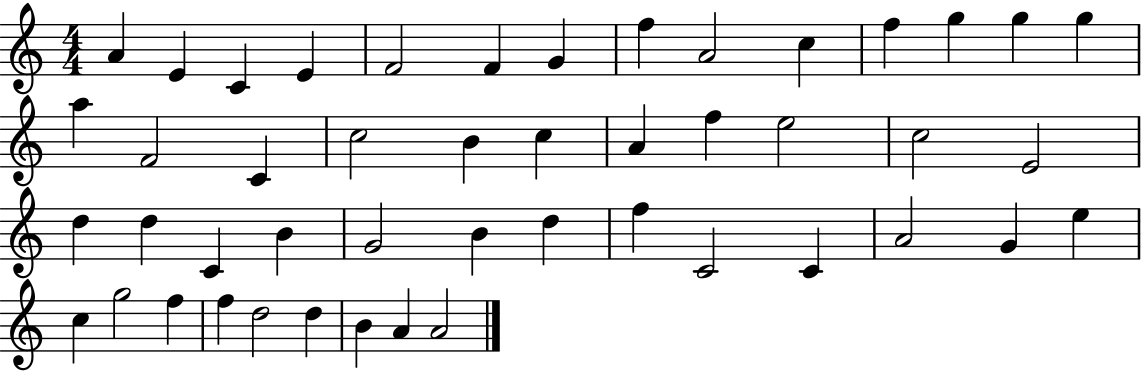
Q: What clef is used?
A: treble